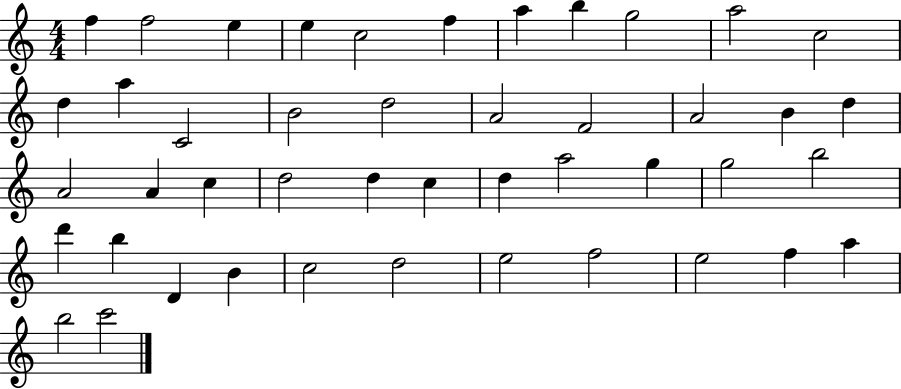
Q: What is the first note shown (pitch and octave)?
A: F5